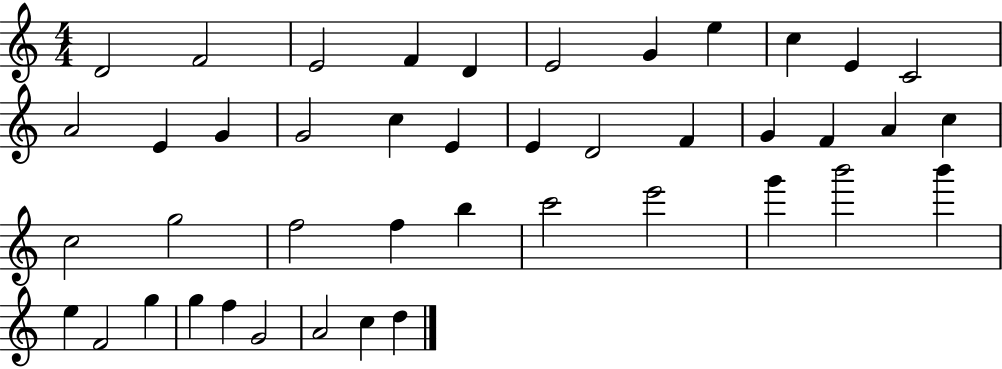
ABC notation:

X:1
T:
M:4/4
L:1/8
K:C
D4 F4 | E4 F2 D2 | E4 G2 e2 | c2 E2 C4 |
A4 E2 G2 | G4 c2 E2 | E2 D4 F2 | G2 F2 A2 c2 |
c4 g4 | f4 f2 b2 | c'4 e'4 | g'2 b'4 b'2 |
e2 F4 g2 | g2 f2 G4 | A4 c2 d2 |]